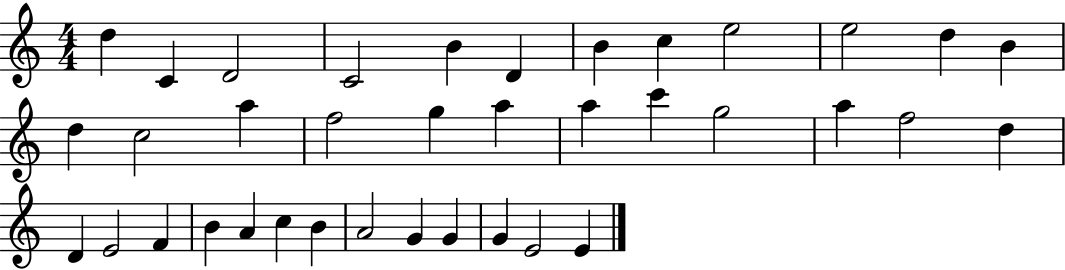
{
  \clef treble
  \numericTimeSignature
  \time 4/4
  \key c \major
  d''4 c'4 d'2 | c'2 b'4 d'4 | b'4 c''4 e''2 | e''2 d''4 b'4 | \break d''4 c''2 a''4 | f''2 g''4 a''4 | a''4 c'''4 g''2 | a''4 f''2 d''4 | \break d'4 e'2 f'4 | b'4 a'4 c''4 b'4 | a'2 g'4 g'4 | g'4 e'2 e'4 | \break \bar "|."
}